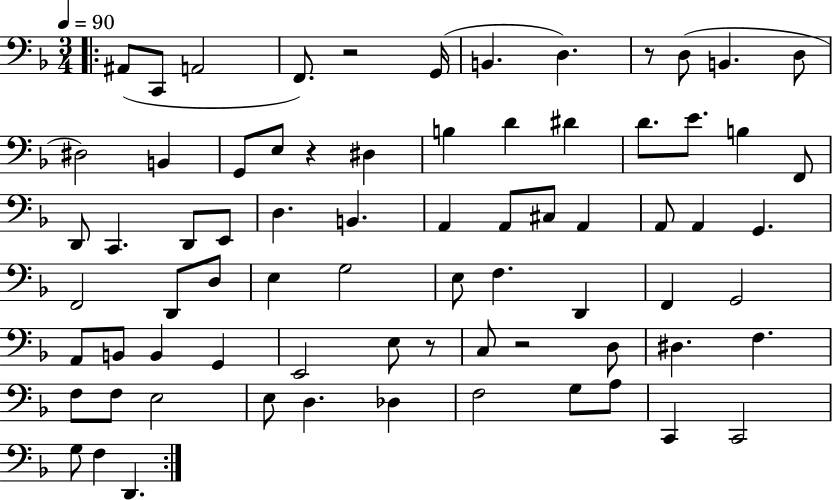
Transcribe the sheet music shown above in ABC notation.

X:1
T:
M:3/4
L:1/8
Q:1/4=90
K:F clef=bass
|: (^A,, C,, =A,,4 | F,,3/2) z4 (G,,/2 | =B,,3 D,3) | z (D, =B,,3 D, |
^D,4) =B,,2 | G,, E, z2 ^D,2 | =B,2 D2 ^D2 | D3/2 E3/2 =B,2 F,, |
D,, C,,3 D,, E,, | D,3 =B,,3 | A,,2 A,, ^C, A,,2 | A,, A,,2 G,,3 |
F,,4 D,, D, | E,2 G,4 | E, F,3 D,,2 | F,,2 G,,4 |
A,, =B,, =B,,2 G,,2 | E,,4 E, z | C, z4 D, | ^D,3 F,3 |
F, F, E,4 | E, D,3 _D,2 | F,4 G, A, | C,,2 C,,4 |
G, F,2 D,,3 :|